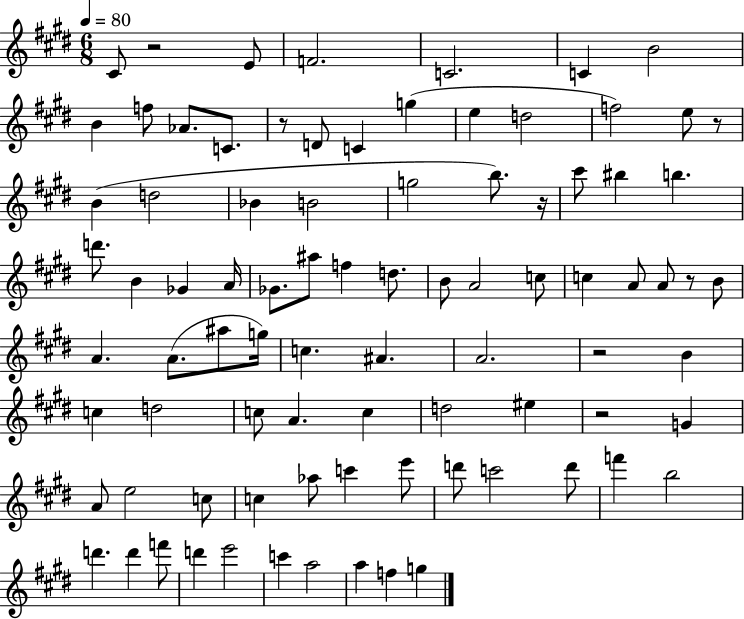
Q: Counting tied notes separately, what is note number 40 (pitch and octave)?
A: A4